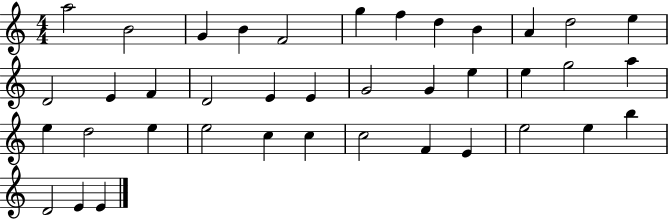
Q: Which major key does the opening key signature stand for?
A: C major